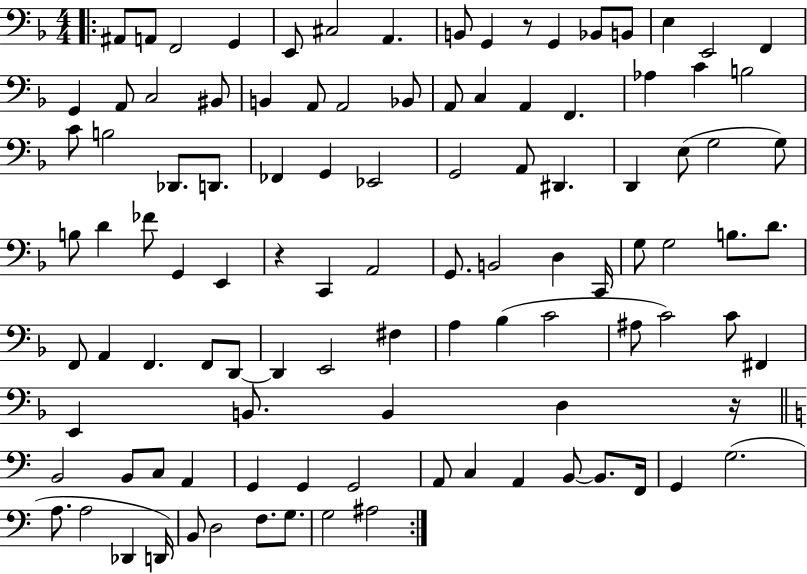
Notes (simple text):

A#2/e A2/e F2/h G2/q E2/e C#3/h A2/q. B2/e G2/q R/e G2/q Bb2/e B2/e E3/q E2/h F2/q G2/q A2/e C3/h B#2/e B2/q A2/e A2/h Bb2/e A2/e C3/q A2/q F2/q. Ab3/q C4/q B3/h C4/e B3/h Db2/e. D2/e. Fb2/q G2/q Eb2/h G2/h A2/e D#2/q. D2/q E3/e G3/h G3/e B3/e D4/q Fb4/e G2/q E2/q R/q C2/q A2/h G2/e. B2/h D3/q C2/s G3/e G3/h B3/e. D4/e. F2/e A2/q F2/q. F2/e D2/e D2/q E2/h F#3/q A3/q Bb3/q C4/h A#3/e C4/h C4/e F#2/q E2/q B2/e. B2/q D3/q R/s B2/h B2/e C3/e A2/q G2/q G2/q G2/h A2/e C3/q A2/q B2/e B2/e. F2/s G2/q G3/h. A3/e. A3/h Db2/q D2/s B2/e D3/h F3/e. G3/e. G3/h A#3/h